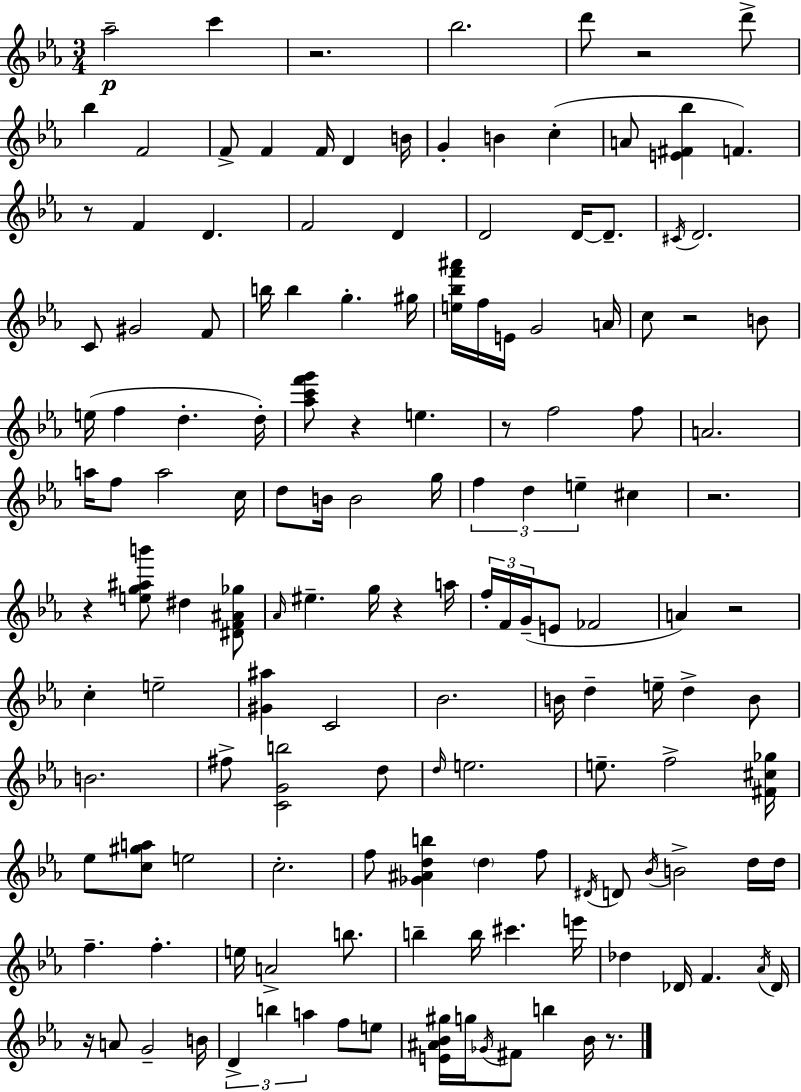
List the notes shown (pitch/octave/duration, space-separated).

Ab5/h C6/q R/h. Bb5/h. D6/e R/h D6/e Bb5/q F4/h F4/e F4/q F4/s D4/q B4/s G4/q B4/q C5/q A4/e [E4,F#4,Bb5]/q F4/q. R/e F4/q D4/q. F4/h D4/q D4/h D4/s D4/e. {C#4/s} D4/h. C4/e G#4/h F4/e B5/s B5/q G5/q. G#5/s [E5,Bb5,F6,A#6]/s F5/s E4/s G4/h A4/s C5/e R/h B4/e E5/s F5/q D5/q. D5/s [Ab5,C6,F6,G6]/e R/q E5/q. R/e F5/h F5/e A4/h. A5/s F5/e A5/h C5/s D5/e B4/s B4/h G5/s 3(F5/q D5/q E5/q) C#5/q R/h. R/q [E5,G5,A#5,B6]/e D#5/q [D#4,F4,A#4,Gb5]/e {Ab4/s} E#5/q. G5/s R/q A5/s 3(F5/s F4/s G4/s) E4/e Fb4/h A4/q R/h C5/q E5/h [G#4,A#5]/q C4/h Bb4/h. B4/s D5/q E5/s D5/q B4/e B4/h. F#5/e [C4,G4,B5]/h D5/e {D5/s} E5/h. E5/e. F5/h [F#4,C#5,Gb5]/s Eb5/e [C5,G#5,A5]/e E5/h C5/h. F5/e [Gb4,A#4,D5,B5]/q D5/q F5/e {D#4/s} D4/e {Bb4/s} B4/h D5/s D5/s F5/q. F5/q. E5/s A4/h B5/e. B5/q B5/s C#6/q. E6/s Db5/q Db4/s F4/q. {Ab4/s} Db4/s R/s A4/e G4/h B4/s 3(D4/q B5/q A5/q) F5/e E5/e [E4,A#4,Bb4,G#5]/s G5/s {Gb4/s} F#4/e B5/q Bb4/s R/e.